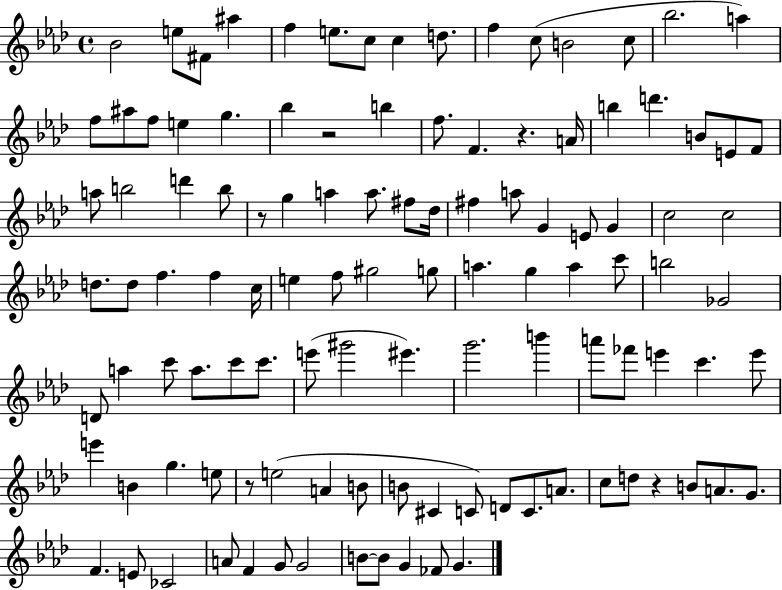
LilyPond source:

{
  \clef treble
  \time 4/4
  \defaultTimeSignature
  \key aes \major
  bes'2 e''8 fis'8 ais''4 | f''4 e''8. c''8 c''4 d''8. | f''4 c''8( b'2 c''8 | bes''2. a''4) | \break f''8 ais''8 f''8 e''4 g''4. | bes''4 r2 b''4 | f''8. f'4. r4. a'16 | b''4 d'''4. b'8 e'8 f'8 | \break a''8 b''2 d'''4 b''8 | r8 g''4 a''4 a''8. fis''8 des''16 | fis''4 a''8 g'4 e'8 g'4 | c''2 c''2 | \break d''8. d''8 f''4. f''4 c''16 | e''4 f''8 gis''2 g''8 | a''4. g''4 a''4 c'''8 | b''2 ges'2 | \break d'8 a''4 c'''8 a''8. c'''8 c'''8. | e'''8( gis'''2 eis'''4.) | g'''2. b'''4 | a'''8 fes'''8 e'''4 c'''4. e'''8 | \break e'''4 b'4 g''4. e''8 | r8 e''2( a'4 b'8 | b'8 cis'4 c'8) d'8 c'8. a'8. | c''8 d''8 r4 b'8 a'8. g'8. | \break f'4. e'8 ces'2 | a'8 f'4 g'8 g'2 | b'8~ b'8 g'4 fes'8 g'4. | \bar "|."
}